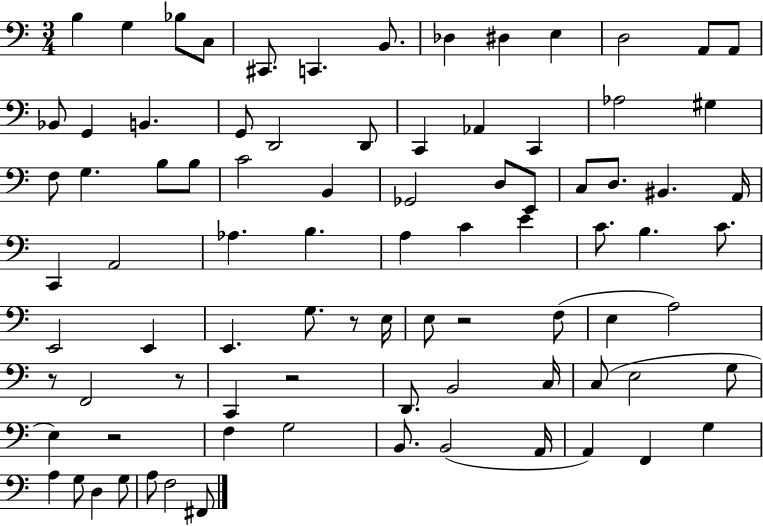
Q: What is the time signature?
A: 3/4